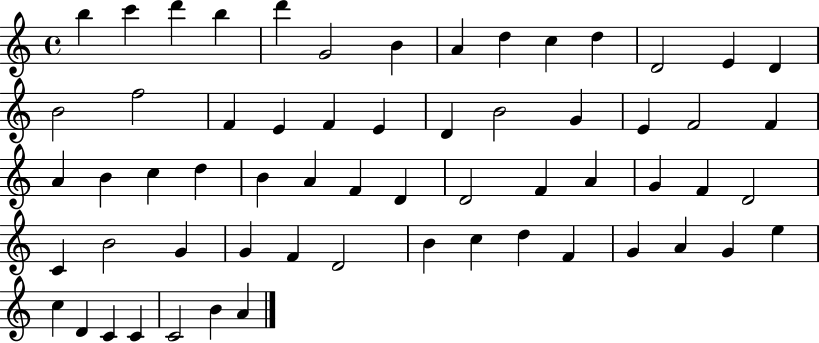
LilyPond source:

{
  \clef treble
  \time 4/4
  \defaultTimeSignature
  \key c \major
  b''4 c'''4 d'''4 b''4 | d'''4 g'2 b'4 | a'4 d''4 c''4 d''4 | d'2 e'4 d'4 | \break b'2 f''2 | f'4 e'4 f'4 e'4 | d'4 b'2 g'4 | e'4 f'2 f'4 | \break a'4 b'4 c''4 d''4 | b'4 a'4 f'4 d'4 | d'2 f'4 a'4 | g'4 f'4 d'2 | \break c'4 b'2 g'4 | g'4 f'4 d'2 | b'4 c''4 d''4 f'4 | g'4 a'4 g'4 e''4 | \break c''4 d'4 c'4 c'4 | c'2 b'4 a'4 | \bar "|."
}